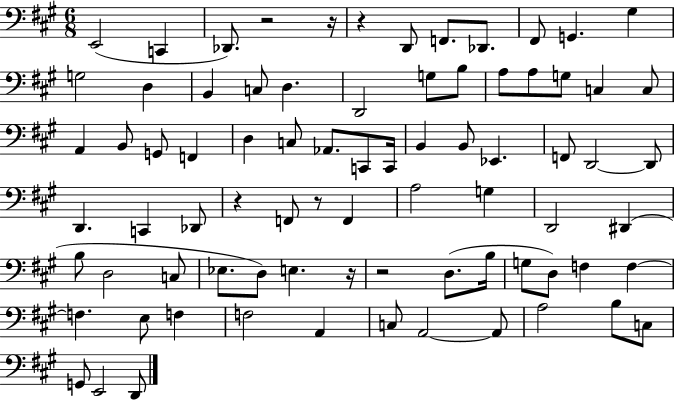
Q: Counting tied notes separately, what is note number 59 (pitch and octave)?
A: F3